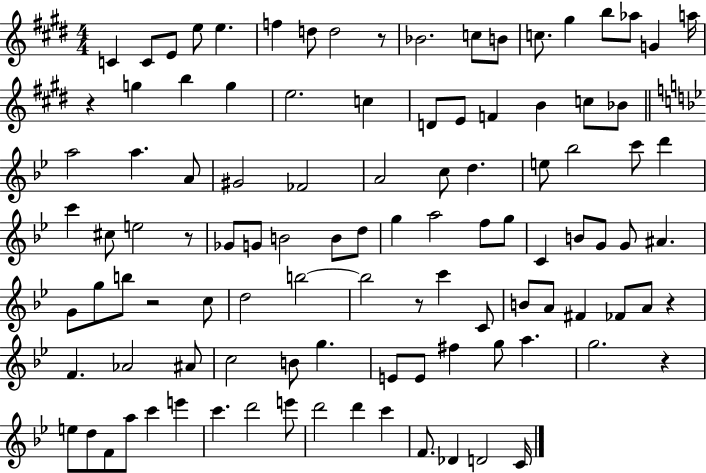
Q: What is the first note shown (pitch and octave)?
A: C4